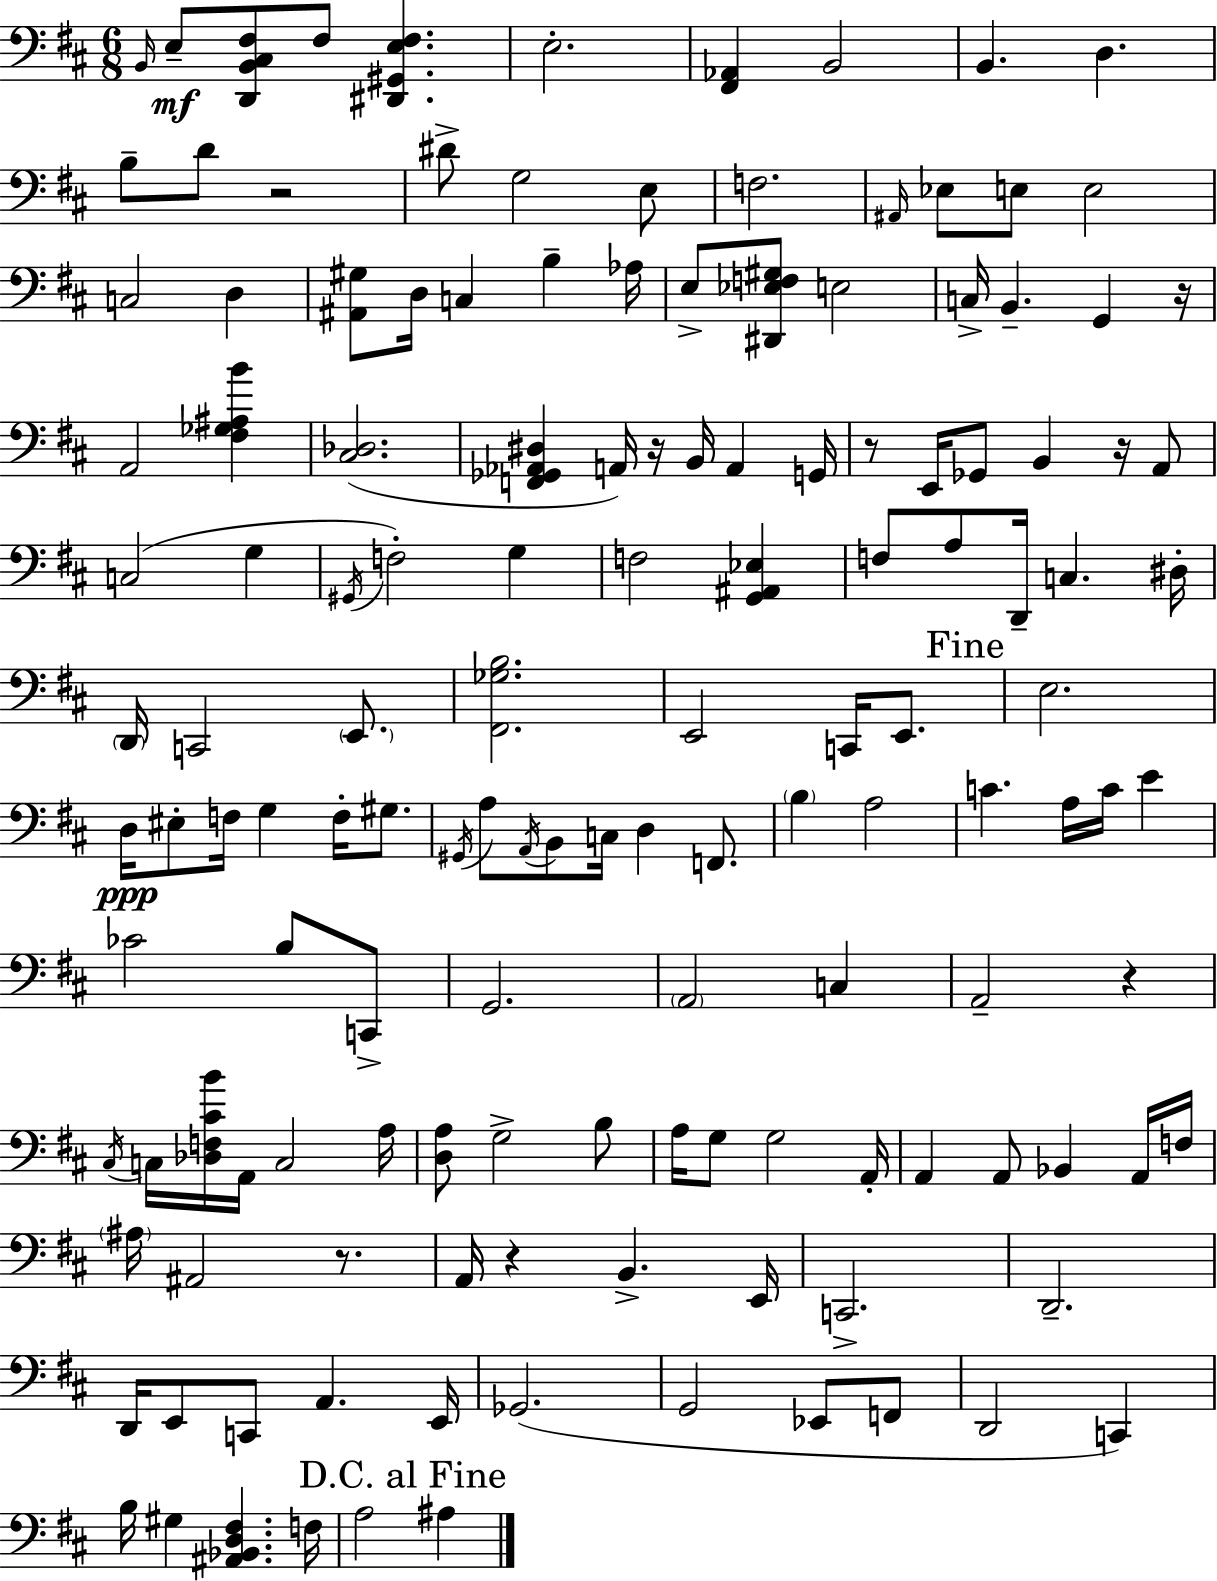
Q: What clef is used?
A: bass